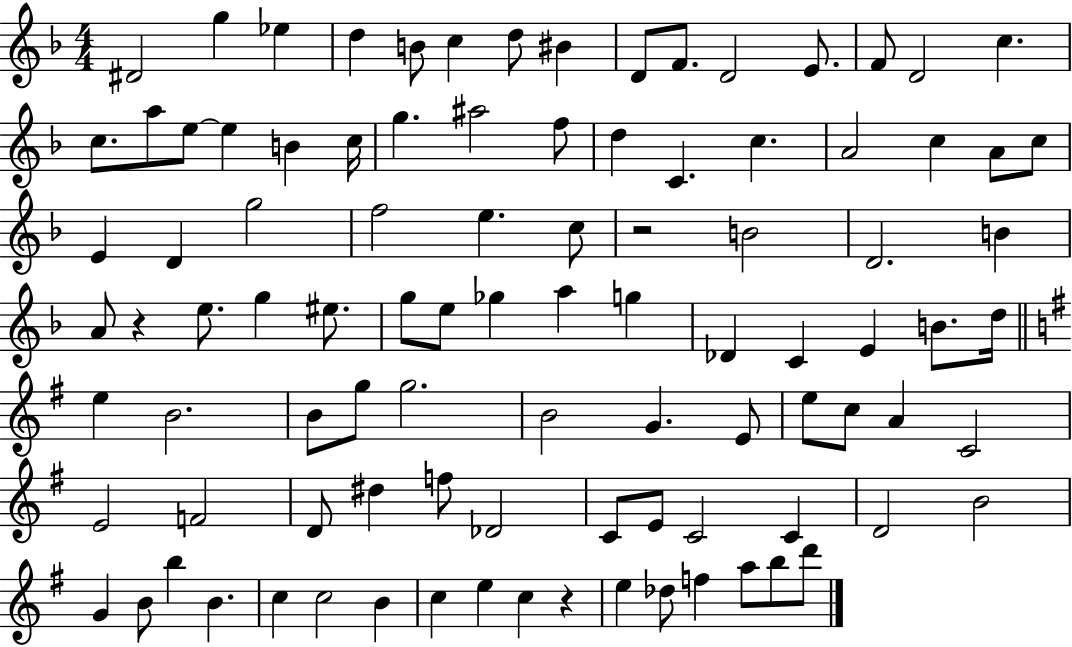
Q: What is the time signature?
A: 4/4